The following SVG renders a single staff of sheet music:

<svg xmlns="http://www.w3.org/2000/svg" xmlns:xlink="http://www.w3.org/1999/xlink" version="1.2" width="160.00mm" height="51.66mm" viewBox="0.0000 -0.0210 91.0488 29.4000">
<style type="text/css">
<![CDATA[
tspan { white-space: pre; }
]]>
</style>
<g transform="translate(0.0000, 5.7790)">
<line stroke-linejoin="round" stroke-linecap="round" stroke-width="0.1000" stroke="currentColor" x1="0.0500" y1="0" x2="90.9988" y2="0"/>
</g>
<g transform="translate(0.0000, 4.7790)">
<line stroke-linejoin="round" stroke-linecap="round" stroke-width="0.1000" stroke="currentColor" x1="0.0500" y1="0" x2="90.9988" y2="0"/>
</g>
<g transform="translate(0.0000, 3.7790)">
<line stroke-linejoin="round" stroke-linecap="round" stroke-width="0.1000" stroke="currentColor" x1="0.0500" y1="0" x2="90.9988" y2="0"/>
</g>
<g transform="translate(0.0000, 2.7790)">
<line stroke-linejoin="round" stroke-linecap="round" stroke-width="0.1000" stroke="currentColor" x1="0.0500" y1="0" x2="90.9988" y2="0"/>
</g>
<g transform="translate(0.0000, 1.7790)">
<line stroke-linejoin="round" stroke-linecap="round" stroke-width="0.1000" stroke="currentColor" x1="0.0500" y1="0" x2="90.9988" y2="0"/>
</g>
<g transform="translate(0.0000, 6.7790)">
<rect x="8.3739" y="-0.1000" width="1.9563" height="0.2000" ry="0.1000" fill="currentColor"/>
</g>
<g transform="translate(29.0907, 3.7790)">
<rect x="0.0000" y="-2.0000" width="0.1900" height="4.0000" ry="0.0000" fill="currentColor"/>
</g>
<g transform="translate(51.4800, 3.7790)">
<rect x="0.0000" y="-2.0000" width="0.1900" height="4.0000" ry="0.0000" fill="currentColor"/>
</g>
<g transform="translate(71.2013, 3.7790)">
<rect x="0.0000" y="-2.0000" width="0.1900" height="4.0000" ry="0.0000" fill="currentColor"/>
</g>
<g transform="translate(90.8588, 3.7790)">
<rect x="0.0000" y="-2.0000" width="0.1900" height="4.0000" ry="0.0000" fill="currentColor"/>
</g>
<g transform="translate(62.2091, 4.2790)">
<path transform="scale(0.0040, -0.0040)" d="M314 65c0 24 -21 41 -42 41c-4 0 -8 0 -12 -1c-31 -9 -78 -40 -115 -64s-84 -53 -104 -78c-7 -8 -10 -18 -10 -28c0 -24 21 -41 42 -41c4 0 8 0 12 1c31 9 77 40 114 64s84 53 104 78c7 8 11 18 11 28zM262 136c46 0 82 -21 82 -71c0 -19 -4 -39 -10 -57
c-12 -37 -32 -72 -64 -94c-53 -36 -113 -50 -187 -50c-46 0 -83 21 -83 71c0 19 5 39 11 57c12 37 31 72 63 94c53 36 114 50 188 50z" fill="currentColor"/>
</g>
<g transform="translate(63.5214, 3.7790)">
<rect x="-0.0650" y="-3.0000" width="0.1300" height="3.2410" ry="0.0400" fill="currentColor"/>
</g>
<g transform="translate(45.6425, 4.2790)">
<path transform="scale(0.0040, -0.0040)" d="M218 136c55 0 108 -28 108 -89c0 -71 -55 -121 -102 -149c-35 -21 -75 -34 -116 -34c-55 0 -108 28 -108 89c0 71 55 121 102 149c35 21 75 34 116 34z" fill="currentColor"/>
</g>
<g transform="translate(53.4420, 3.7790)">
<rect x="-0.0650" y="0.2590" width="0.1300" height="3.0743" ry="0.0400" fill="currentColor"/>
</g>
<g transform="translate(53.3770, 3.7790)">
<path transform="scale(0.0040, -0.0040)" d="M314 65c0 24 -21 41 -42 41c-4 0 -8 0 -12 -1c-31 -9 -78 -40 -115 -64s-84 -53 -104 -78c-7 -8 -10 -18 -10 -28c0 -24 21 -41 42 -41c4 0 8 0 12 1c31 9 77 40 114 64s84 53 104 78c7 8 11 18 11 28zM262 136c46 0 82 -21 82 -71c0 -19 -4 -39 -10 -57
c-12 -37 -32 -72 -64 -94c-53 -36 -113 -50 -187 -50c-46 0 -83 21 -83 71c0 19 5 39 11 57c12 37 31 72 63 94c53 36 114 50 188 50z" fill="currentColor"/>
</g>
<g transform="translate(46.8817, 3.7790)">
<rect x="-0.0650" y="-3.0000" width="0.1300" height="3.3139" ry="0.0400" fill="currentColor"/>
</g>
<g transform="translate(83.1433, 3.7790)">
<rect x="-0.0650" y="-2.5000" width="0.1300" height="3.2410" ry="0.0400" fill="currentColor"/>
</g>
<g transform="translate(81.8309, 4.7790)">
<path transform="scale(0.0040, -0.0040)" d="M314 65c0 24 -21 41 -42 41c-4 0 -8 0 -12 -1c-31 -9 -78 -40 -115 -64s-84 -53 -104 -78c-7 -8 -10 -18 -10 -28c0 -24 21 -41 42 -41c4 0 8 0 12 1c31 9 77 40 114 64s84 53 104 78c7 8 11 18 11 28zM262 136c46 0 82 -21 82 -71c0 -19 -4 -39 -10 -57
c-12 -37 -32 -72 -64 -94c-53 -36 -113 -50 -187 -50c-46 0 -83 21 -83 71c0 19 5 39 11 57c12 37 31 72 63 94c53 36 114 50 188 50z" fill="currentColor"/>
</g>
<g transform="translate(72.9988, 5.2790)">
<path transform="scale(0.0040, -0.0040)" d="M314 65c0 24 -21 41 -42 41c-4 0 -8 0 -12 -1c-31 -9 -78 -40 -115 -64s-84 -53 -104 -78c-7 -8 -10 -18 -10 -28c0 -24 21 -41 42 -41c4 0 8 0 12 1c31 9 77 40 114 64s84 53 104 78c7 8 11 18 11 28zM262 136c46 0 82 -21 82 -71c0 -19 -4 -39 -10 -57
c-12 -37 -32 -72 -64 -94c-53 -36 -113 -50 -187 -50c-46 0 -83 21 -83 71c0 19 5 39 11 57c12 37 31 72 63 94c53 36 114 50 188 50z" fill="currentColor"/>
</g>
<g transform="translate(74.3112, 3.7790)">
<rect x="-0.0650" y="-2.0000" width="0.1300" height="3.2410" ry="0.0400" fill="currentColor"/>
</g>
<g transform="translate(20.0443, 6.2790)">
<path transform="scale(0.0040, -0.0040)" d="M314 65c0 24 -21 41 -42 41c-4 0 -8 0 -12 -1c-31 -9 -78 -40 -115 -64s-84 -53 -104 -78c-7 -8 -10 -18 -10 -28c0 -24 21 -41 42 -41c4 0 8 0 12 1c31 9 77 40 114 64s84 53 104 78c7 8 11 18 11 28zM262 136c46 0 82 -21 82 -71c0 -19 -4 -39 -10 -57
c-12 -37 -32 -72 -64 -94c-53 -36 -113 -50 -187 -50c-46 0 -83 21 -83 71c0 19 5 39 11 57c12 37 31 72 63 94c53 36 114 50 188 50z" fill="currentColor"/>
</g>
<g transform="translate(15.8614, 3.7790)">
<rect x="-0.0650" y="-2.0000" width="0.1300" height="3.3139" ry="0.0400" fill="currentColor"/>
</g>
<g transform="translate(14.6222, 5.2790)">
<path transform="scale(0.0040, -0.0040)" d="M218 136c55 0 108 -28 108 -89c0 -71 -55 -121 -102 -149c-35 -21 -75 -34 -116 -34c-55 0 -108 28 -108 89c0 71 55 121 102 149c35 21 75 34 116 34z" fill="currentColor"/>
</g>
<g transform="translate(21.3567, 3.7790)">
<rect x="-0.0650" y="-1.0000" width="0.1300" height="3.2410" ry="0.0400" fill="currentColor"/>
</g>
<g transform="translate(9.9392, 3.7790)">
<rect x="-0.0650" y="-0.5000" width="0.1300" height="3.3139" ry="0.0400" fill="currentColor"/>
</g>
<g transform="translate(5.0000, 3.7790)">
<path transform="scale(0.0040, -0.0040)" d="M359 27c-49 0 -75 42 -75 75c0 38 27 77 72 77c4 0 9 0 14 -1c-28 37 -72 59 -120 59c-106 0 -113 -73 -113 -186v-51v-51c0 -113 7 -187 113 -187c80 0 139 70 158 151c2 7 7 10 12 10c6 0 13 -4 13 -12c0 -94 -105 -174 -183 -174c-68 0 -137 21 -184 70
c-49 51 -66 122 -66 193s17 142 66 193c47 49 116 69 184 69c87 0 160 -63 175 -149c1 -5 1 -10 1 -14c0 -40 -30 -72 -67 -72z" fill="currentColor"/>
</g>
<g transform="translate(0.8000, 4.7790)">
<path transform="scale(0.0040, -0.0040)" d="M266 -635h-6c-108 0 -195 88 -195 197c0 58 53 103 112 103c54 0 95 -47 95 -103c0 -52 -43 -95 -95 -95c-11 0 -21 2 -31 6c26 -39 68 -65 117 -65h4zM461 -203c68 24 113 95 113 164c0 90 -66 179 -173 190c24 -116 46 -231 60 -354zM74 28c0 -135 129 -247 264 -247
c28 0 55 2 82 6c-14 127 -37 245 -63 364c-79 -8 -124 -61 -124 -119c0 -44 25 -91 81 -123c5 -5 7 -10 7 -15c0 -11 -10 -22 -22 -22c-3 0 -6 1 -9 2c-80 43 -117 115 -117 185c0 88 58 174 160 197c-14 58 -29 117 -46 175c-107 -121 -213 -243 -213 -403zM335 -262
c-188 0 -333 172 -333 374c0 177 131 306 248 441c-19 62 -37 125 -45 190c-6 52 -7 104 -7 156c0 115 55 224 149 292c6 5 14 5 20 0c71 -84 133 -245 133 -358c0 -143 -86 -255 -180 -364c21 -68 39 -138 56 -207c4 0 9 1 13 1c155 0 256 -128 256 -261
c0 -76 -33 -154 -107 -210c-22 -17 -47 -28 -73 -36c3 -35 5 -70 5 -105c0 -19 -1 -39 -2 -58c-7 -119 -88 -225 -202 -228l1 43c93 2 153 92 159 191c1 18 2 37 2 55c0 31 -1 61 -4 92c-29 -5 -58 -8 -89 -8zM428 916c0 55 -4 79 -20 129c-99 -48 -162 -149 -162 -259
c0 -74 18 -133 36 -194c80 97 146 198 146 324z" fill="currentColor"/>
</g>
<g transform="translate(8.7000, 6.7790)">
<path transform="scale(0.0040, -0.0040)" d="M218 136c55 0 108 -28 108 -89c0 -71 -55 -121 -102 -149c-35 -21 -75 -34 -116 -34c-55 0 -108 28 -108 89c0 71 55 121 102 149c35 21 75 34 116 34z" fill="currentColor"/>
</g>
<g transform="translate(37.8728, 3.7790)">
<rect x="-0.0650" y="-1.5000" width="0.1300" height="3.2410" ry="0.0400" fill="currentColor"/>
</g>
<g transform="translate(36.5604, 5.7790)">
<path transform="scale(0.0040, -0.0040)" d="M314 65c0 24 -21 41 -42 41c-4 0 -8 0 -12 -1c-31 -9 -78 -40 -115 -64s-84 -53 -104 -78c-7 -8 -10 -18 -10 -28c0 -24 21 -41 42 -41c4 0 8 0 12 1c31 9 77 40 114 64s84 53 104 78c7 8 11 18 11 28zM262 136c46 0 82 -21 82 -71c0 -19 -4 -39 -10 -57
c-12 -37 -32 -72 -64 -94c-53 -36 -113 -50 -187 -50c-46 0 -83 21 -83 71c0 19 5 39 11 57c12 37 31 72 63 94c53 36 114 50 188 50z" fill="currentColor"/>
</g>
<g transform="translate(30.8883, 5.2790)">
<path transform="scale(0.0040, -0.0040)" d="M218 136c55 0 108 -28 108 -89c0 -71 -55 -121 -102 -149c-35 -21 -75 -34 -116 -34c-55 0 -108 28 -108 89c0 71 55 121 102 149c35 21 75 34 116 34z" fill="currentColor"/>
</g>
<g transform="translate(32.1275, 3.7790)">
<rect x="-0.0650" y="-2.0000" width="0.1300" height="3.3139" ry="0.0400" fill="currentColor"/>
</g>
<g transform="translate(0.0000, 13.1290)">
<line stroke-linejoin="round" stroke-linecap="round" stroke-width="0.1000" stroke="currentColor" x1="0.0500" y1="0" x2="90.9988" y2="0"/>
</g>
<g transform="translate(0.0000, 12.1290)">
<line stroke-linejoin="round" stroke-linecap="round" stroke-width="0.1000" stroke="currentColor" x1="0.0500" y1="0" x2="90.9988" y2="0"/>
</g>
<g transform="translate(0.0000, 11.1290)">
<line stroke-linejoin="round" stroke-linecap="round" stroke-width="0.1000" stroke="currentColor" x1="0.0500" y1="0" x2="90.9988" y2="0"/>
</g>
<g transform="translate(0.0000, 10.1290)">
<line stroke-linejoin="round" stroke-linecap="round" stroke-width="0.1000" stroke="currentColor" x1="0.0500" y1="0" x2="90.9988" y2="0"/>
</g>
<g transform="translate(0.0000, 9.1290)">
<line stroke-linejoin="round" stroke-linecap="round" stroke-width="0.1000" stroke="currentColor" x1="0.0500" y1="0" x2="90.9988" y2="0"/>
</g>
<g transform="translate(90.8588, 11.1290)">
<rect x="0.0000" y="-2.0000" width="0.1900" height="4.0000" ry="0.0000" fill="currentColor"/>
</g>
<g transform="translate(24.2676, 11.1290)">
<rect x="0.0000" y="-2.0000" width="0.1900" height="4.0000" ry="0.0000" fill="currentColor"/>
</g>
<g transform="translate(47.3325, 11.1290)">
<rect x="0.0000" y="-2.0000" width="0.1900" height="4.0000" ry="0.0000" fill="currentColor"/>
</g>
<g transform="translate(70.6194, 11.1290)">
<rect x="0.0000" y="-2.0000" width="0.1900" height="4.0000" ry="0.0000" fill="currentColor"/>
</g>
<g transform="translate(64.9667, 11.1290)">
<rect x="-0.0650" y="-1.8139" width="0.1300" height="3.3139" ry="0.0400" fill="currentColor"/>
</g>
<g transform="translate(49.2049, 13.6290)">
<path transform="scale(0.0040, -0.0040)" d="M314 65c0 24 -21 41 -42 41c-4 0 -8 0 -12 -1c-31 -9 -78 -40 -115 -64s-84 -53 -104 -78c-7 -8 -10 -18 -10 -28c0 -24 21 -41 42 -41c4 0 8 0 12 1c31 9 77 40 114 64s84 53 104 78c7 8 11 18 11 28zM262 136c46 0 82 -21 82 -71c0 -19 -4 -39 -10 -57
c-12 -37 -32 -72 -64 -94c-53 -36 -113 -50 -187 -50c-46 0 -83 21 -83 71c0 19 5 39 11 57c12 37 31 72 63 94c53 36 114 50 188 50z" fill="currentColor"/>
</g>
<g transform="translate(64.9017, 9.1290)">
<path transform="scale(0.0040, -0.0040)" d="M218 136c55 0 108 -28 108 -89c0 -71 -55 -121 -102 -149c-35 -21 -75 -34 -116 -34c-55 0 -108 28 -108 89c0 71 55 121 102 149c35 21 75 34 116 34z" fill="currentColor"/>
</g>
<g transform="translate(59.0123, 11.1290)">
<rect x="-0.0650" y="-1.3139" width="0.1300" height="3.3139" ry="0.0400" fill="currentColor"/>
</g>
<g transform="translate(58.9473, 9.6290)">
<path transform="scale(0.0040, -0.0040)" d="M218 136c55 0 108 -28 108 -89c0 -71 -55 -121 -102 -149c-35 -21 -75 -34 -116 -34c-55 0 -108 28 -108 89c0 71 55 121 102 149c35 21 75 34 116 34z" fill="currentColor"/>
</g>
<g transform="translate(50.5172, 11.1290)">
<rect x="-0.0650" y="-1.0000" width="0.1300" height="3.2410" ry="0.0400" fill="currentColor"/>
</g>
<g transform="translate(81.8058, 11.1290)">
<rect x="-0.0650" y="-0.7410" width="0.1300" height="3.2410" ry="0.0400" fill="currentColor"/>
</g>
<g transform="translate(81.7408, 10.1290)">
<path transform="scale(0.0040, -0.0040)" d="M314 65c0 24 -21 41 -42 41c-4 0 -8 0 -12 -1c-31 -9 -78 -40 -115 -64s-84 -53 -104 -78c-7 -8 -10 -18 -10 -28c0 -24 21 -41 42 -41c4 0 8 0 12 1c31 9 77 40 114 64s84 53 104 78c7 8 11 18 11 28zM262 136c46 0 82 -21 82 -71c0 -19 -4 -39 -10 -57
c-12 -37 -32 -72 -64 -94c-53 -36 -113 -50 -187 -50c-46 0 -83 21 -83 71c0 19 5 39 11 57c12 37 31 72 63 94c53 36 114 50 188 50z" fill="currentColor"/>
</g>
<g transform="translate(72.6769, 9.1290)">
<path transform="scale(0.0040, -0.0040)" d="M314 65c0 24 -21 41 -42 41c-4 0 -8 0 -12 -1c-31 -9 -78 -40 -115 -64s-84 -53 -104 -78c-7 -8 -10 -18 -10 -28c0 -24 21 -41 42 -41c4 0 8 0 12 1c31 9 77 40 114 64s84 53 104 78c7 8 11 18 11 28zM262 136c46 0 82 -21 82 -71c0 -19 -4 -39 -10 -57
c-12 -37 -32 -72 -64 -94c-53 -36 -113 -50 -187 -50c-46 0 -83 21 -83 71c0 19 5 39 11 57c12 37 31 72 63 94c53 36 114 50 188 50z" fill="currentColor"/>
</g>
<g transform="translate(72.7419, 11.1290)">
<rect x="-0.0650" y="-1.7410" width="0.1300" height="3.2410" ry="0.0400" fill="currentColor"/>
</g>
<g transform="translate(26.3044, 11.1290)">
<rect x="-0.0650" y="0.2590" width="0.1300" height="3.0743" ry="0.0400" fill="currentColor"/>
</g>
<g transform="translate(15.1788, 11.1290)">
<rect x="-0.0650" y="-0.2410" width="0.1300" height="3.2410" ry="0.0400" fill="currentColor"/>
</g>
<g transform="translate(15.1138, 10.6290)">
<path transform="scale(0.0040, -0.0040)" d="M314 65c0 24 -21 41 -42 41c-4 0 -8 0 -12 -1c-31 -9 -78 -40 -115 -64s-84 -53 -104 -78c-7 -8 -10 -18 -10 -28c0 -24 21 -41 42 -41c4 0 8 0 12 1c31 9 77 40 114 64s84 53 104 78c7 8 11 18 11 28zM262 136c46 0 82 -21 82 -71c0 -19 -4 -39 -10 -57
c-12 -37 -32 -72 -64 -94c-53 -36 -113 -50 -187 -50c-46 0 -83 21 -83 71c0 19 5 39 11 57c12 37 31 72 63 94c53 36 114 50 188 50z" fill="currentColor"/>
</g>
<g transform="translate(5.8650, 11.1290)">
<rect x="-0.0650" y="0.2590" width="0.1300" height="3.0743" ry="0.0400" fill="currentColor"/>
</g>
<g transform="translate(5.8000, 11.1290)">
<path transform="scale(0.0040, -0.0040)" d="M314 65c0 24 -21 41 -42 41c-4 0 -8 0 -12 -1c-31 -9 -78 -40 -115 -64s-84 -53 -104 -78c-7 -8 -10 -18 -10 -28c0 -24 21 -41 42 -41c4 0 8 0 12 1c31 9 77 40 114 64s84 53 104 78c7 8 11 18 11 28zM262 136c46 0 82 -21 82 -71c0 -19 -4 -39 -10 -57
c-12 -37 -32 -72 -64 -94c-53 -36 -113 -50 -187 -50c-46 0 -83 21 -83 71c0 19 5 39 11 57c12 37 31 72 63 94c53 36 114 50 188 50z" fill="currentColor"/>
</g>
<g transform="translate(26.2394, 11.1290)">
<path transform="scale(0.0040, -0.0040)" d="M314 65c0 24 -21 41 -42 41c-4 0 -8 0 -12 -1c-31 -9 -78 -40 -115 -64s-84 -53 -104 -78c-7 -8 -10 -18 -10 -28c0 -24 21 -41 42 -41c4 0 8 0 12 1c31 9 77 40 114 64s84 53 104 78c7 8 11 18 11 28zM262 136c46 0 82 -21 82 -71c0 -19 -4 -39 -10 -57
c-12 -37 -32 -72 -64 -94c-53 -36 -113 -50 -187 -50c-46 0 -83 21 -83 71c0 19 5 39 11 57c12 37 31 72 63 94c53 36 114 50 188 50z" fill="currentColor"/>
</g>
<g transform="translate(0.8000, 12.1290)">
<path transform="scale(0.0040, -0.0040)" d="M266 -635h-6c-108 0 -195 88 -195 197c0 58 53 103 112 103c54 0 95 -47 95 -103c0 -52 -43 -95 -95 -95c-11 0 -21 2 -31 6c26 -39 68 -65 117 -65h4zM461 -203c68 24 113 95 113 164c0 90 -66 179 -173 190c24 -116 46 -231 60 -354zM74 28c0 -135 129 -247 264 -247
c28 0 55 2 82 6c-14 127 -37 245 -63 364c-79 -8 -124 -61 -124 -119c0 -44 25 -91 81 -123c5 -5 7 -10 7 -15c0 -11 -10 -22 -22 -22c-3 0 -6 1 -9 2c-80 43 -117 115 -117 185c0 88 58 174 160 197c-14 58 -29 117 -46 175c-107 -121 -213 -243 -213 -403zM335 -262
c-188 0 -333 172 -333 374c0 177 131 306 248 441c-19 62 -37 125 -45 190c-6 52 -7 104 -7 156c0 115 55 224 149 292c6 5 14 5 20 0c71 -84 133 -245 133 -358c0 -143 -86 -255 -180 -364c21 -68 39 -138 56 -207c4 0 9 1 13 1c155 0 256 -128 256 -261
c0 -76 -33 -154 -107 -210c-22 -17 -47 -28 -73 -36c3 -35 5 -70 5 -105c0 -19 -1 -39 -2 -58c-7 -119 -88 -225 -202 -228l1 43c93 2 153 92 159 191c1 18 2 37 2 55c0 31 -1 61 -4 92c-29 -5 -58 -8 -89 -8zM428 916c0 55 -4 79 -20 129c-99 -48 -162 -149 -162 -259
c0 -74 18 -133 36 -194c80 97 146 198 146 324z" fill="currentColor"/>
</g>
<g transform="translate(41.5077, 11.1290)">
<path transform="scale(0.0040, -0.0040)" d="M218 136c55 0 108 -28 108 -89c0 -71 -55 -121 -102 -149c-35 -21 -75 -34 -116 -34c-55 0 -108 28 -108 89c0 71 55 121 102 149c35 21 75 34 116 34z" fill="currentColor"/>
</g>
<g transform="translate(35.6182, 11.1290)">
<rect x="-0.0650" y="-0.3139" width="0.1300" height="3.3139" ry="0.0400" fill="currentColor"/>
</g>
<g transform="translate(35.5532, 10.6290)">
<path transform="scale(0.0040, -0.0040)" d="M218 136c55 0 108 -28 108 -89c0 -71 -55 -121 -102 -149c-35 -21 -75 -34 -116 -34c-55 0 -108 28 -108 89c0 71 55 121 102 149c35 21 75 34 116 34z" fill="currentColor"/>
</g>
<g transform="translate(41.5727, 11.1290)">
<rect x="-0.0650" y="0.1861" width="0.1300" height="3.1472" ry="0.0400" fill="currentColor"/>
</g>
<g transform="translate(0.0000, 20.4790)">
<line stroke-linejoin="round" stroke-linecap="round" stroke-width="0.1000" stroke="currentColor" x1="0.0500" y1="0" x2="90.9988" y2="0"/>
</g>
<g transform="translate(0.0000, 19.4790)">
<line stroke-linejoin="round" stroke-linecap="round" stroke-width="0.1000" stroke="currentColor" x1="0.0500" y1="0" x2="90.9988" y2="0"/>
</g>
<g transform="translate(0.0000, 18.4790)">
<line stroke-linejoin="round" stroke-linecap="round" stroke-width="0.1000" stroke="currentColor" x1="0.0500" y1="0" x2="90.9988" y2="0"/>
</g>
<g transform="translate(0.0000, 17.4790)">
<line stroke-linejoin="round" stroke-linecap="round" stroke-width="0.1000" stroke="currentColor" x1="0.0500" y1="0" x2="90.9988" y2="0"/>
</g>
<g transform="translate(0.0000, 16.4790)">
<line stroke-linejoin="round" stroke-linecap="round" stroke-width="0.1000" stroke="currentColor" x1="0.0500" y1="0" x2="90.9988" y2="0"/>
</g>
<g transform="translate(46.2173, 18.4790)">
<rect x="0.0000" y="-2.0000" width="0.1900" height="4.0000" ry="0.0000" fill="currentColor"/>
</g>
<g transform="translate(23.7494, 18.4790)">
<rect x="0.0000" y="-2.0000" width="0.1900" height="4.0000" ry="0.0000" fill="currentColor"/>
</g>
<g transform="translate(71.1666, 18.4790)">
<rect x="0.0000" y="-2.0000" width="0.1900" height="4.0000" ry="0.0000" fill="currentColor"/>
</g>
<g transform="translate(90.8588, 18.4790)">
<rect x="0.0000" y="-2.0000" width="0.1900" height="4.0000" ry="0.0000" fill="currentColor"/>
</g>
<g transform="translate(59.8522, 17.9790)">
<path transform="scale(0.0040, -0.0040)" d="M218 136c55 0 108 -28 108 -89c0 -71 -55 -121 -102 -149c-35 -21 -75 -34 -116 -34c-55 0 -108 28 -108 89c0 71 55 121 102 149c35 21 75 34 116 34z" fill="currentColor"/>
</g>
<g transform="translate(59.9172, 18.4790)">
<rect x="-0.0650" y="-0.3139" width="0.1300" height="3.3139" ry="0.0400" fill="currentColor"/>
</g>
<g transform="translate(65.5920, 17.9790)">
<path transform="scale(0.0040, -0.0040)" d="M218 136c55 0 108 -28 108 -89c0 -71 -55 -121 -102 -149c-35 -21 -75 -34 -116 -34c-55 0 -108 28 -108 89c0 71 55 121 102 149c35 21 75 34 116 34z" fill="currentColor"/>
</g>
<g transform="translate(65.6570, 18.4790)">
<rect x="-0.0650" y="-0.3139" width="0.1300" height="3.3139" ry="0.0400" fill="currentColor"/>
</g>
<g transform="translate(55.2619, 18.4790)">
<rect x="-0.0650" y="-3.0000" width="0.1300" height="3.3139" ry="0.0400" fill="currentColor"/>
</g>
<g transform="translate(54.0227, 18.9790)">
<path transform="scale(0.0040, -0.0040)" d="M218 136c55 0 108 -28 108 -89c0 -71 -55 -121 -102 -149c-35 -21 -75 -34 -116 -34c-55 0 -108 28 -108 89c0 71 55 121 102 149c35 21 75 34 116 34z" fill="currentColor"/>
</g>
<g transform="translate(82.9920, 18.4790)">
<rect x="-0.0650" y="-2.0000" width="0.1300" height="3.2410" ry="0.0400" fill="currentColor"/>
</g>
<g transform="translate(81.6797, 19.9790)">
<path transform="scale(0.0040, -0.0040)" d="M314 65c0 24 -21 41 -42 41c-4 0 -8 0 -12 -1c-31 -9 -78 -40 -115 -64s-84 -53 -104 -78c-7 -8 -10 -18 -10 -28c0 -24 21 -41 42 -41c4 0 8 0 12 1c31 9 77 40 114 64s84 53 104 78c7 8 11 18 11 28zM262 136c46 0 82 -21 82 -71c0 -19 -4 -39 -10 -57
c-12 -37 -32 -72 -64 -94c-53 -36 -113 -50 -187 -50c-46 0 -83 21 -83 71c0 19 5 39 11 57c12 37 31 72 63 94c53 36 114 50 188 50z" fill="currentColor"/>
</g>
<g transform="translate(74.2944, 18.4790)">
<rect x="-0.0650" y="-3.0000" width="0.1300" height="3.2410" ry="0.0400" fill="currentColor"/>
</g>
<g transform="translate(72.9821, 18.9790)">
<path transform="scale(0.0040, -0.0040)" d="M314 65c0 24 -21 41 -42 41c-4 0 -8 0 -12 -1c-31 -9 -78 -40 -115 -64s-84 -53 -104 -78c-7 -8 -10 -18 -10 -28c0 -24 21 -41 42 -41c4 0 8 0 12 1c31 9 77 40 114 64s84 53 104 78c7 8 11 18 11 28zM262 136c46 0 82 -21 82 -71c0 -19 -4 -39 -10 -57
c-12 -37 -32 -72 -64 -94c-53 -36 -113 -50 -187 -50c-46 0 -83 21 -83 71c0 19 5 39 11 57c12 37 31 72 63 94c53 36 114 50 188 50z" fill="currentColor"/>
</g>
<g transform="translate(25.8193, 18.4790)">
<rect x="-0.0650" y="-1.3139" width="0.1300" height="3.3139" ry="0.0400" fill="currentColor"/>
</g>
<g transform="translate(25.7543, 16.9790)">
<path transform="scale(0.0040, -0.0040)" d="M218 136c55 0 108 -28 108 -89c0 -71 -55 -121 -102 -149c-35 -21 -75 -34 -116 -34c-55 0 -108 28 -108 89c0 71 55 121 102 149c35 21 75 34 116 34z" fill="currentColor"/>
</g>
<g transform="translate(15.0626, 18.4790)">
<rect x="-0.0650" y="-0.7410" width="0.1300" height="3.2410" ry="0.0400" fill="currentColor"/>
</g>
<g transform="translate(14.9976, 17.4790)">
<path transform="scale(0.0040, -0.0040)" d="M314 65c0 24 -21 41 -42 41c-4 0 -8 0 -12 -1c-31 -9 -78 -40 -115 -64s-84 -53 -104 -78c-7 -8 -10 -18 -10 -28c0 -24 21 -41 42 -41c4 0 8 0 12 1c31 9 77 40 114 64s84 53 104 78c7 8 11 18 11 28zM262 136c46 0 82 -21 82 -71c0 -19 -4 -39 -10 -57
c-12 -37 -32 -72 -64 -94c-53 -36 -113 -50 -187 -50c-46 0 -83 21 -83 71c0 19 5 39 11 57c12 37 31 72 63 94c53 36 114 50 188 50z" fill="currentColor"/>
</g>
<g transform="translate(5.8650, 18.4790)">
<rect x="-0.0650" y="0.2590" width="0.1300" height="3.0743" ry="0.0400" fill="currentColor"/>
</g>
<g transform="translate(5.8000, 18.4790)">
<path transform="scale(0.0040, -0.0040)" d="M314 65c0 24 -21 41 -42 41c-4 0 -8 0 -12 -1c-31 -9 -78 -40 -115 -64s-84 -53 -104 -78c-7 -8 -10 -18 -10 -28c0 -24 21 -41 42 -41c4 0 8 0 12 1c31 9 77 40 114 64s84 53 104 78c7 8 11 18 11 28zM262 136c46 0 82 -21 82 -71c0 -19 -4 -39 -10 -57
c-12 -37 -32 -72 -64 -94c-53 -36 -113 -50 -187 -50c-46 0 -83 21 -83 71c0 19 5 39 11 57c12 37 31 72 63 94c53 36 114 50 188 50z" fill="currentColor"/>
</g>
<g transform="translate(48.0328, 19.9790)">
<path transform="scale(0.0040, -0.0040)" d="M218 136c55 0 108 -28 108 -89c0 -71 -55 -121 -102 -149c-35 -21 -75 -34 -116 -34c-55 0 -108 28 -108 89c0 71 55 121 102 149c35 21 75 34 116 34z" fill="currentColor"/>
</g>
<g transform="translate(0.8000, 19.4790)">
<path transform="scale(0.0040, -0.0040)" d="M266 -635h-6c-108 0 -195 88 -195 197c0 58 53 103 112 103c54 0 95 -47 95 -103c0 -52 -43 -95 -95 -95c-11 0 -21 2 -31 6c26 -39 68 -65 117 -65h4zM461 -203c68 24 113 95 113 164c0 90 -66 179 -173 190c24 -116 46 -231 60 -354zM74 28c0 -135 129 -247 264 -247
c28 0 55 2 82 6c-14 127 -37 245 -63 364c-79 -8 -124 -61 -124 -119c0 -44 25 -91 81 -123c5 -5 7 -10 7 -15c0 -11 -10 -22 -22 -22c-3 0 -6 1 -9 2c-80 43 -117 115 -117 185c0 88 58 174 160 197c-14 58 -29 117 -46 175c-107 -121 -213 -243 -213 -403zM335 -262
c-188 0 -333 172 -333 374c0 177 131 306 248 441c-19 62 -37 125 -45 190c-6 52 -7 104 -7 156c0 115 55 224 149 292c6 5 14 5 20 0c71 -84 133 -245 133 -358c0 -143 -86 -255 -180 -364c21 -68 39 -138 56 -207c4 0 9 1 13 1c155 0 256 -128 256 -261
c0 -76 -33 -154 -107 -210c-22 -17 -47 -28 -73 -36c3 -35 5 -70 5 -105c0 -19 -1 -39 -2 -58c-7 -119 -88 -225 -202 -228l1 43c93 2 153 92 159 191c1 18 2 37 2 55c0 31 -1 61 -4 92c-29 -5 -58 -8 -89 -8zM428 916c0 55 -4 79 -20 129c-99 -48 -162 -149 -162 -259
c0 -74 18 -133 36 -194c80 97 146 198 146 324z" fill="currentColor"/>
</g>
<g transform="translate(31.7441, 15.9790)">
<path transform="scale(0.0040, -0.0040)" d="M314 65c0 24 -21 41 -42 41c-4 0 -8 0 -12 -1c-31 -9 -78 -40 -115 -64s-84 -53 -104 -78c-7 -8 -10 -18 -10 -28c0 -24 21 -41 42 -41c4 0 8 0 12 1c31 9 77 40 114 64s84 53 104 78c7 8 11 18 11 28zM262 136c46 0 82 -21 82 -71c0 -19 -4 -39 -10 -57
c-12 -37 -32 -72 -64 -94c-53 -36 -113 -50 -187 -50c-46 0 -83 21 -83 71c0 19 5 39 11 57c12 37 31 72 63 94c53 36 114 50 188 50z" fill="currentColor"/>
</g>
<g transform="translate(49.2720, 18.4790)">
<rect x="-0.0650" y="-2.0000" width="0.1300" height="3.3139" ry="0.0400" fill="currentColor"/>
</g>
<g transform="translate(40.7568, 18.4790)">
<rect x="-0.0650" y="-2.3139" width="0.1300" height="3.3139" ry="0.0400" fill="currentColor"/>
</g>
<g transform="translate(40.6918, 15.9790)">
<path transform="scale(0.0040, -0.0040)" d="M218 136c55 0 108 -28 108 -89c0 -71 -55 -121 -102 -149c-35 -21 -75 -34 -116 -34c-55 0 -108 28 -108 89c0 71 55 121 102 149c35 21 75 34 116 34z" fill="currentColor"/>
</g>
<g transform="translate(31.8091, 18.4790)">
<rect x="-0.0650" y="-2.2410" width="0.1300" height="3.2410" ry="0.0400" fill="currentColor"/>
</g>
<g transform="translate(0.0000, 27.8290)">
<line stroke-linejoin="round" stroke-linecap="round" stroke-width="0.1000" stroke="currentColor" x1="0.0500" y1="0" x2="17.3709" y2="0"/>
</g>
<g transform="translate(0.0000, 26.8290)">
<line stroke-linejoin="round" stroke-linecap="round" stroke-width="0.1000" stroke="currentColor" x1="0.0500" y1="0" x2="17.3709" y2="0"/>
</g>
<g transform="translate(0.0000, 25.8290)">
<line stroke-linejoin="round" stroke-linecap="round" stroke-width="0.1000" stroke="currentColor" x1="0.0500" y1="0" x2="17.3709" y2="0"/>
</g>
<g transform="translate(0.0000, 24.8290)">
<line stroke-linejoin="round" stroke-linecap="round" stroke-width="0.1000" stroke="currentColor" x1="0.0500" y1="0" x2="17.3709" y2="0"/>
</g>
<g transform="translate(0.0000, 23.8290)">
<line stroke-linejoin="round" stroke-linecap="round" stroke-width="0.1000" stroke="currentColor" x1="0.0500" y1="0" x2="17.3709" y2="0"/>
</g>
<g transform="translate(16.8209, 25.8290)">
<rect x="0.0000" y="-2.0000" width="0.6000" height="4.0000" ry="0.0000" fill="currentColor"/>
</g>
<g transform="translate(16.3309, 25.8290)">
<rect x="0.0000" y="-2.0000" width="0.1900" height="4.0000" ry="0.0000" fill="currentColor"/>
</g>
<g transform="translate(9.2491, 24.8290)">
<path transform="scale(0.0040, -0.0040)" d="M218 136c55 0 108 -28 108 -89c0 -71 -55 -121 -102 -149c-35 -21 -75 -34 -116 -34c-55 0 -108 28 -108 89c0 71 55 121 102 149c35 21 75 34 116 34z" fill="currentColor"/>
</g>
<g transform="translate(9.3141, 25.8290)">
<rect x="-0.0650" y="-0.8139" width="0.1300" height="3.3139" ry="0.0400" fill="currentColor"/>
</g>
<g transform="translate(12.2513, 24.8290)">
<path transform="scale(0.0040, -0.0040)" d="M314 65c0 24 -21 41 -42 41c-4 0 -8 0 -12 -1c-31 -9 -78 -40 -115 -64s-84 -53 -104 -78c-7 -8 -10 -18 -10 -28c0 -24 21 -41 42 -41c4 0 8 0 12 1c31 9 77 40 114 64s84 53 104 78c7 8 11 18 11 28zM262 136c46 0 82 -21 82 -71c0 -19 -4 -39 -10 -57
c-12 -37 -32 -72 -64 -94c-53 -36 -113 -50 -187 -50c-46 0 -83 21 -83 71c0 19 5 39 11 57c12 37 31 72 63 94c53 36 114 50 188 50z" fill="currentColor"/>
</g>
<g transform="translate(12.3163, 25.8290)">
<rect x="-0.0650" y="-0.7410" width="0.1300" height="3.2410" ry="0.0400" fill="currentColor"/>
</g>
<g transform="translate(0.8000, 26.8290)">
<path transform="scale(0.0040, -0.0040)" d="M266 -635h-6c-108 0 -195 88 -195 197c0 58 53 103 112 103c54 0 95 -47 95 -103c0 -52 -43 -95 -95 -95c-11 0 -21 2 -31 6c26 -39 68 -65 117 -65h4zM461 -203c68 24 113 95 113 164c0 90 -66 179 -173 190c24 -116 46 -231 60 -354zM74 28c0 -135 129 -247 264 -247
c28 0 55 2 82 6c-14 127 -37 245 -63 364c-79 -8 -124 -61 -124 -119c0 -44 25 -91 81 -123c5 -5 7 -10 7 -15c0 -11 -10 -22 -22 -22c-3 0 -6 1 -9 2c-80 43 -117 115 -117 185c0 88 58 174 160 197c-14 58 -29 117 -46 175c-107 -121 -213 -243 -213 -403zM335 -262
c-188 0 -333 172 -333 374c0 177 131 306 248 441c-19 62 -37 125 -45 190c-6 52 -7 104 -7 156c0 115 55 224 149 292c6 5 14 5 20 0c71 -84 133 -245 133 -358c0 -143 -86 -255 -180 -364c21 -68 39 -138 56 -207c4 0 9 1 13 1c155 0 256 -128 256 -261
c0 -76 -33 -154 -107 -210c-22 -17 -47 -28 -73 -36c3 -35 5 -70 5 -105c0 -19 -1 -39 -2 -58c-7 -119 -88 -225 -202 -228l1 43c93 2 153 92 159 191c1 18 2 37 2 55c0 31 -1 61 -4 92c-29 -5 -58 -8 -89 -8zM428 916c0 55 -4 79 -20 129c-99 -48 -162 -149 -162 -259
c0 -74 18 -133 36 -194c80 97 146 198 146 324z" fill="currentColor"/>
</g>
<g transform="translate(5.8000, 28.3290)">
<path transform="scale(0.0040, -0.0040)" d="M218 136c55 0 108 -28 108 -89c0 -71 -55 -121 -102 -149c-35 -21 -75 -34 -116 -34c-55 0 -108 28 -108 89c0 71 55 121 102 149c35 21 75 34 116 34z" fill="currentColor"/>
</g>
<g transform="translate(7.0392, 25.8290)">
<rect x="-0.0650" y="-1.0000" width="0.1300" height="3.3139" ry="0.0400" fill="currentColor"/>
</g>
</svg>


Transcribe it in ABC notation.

X:1
T:
M:C
L:1/8
K:C
C2 F2 D4 | F2 E4 A2 | B4 A4 | F4 G4 |
B4 c4 | B4 c2 B2 | D4 e2 f2 | f4 d4 |
B4 d4 | e2 g4 g2 | F2 A2 c2 c2 | A4 F4 |
D2 d2 d4 |]